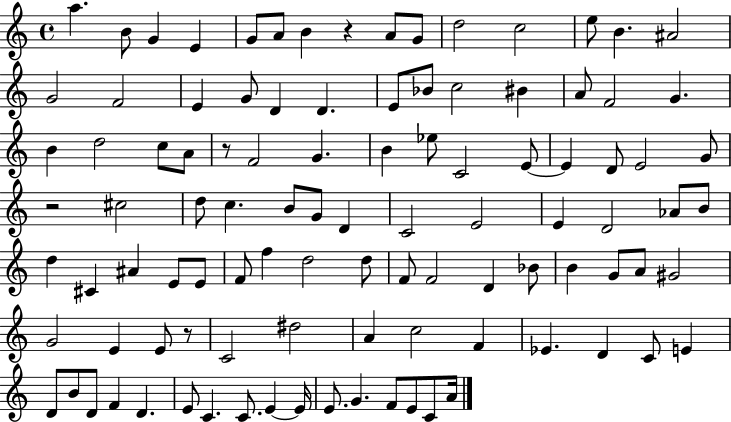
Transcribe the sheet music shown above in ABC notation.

X:1
T:
M:C
L:1/8
K:C
a3 B G2 E2 | G A B2 z2 A G | d4 c4 | e B3 ^A4 |
G4 F4 | E2 G D2 D3 | E _B c4 ^B2 | A F4 G3 |
B2 d4 c A | z F4 G3 | B2 _e C4 =E- | E2 D E4 G |
z4 ^c4 | d c3 B G D2 | C4 E4 | E2 D4 _A B |
d2 ^C2 ^A2 E E | F f2 d4 d | F F4 D2 _B | B2 G A ^G4 |
G4 E2 E z | C4 ^d4 | A2 c4 F2 | _E3 D2 C =E2 |
D B D F2 D3 | E C3 C3/2 E2- E/2 | E3/2 G3 F E C A/2 |]